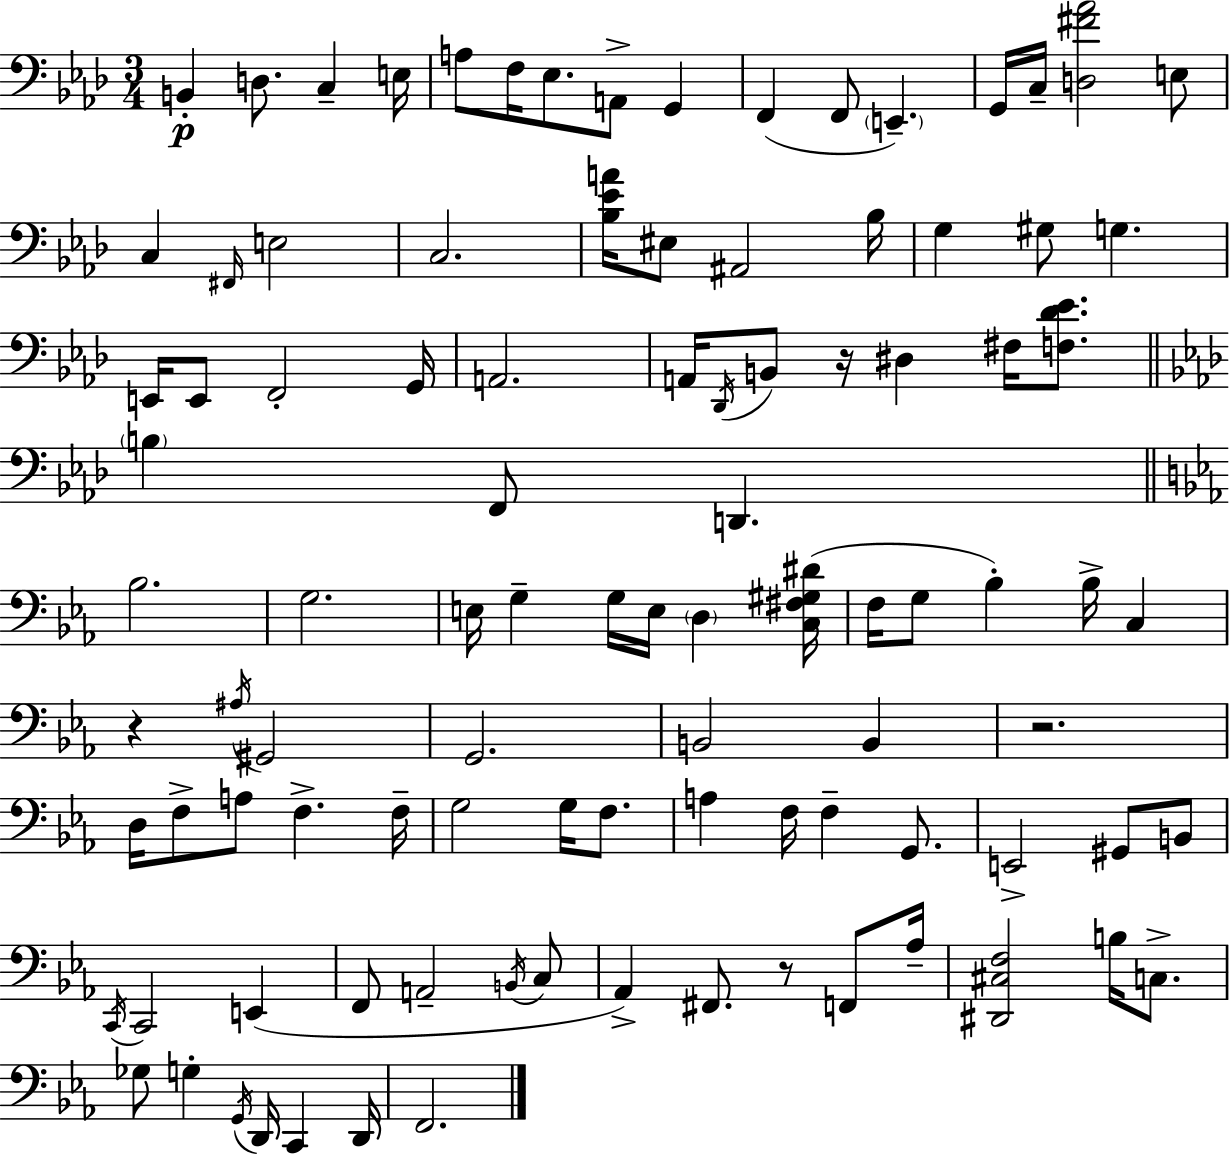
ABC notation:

X:1
T:
M:3/4
L:1/8
K:Fm clef=bass
!p!.=B,,2 =D,3/2 !tenuto!C,2 =E,/2 | =A, F,/2 E,3/2 !accent!=A,, G,,2 | (F,,2 F,, !tenuto!=E,,3) | G,,/2 !tenuto!C,/2 [=D,^FA]4 =E, |
C,2 {^F,,/2} =E,4 | C,6 | [B,E=A]/2 ^E, ^A,,4 B,/2 | G,2 ^G, =G,3 |
=E,,/2 =E,, .F,,4 G,,/2 | =A,,6 | =A,,/2 {/D,,/2} =B,, z/2 ^D,2 ^F,/2 [=F,_DE]3/2 ||
K:Fm clef=bass
=B,2 F,, =D,,3 ||
K:Cm clef=bass
B,6 | G,6 | =E,/2 !tenuto!G,2 G,/2 =E,/2 D,2 ([C,^F,^G,^D]/2 | F,/2 G, .B,2) !accent!B,/2 C,2 |
z2 {/^A,/2} ^G,,4 | G,,6 | =B,,4 =B,,2 | z6 |
D,/2 !accent!F, =A, !accent!F,3 !tenuto!F,/2 | G,4 G,/2 F,3/2 | =A,2 F,/2 !tenuto!F,2 G,,3/2 | !accent!=E,,4 ^G,, =B,, |
{/C,,/2} C,,4 (=E,,2 | F,, !tenuto!=A,,4 {/=B,,/2} C, | !accent!A,,2) ^F,,3/2 z =F,, !tenuto!A,/2 | [^D,,^C,F,]4 =B,/2 !accent!=C,3/2 |
_G, .=G,2 {/=G,,/2} D,,/2 C,,2 D,,/2 | F,,6 |]